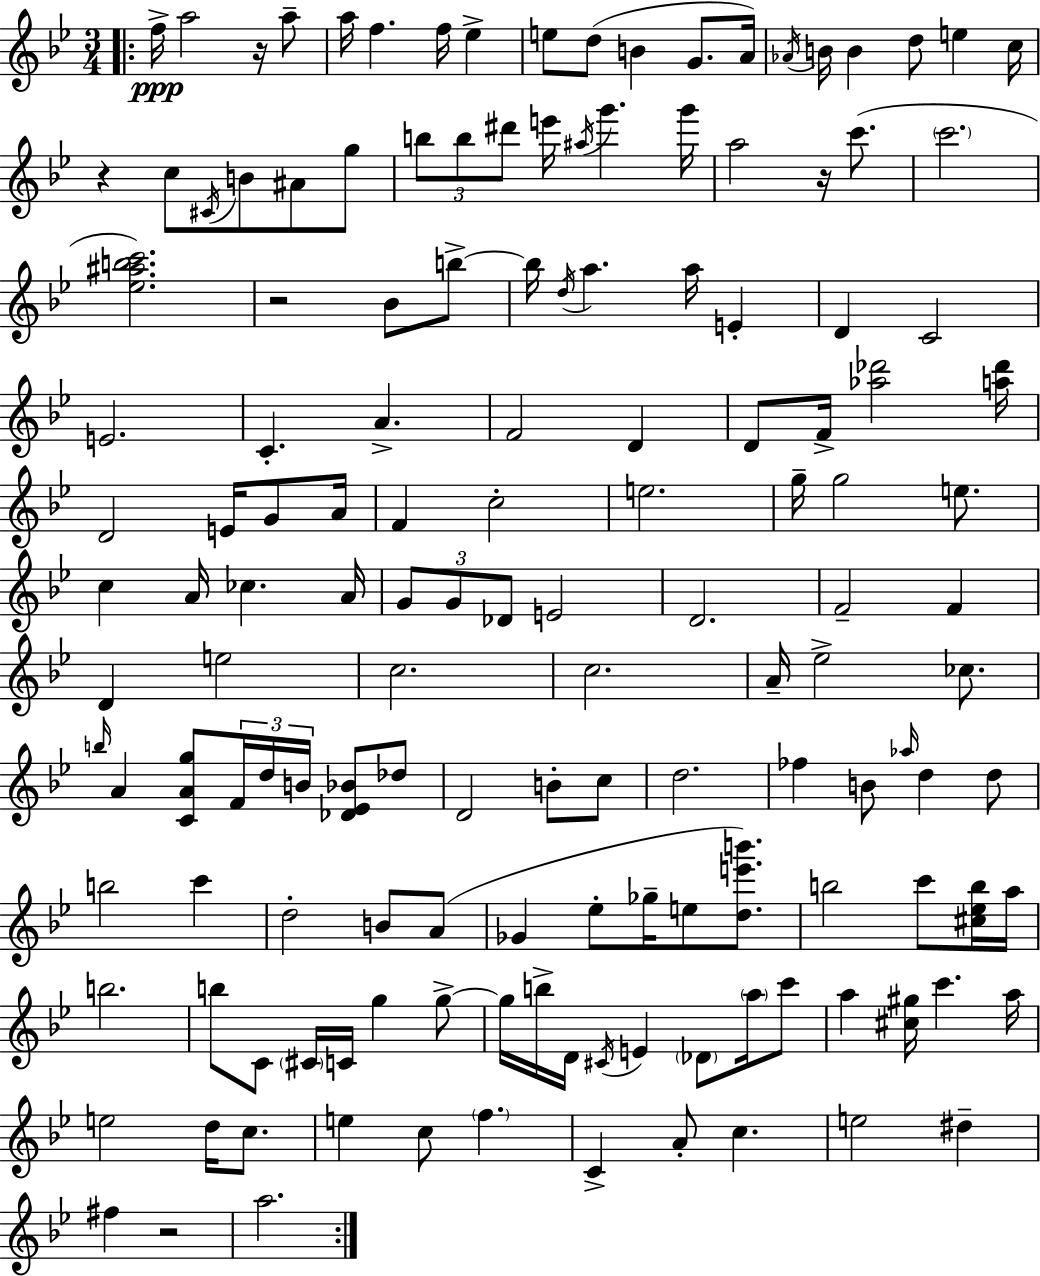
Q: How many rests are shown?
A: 5